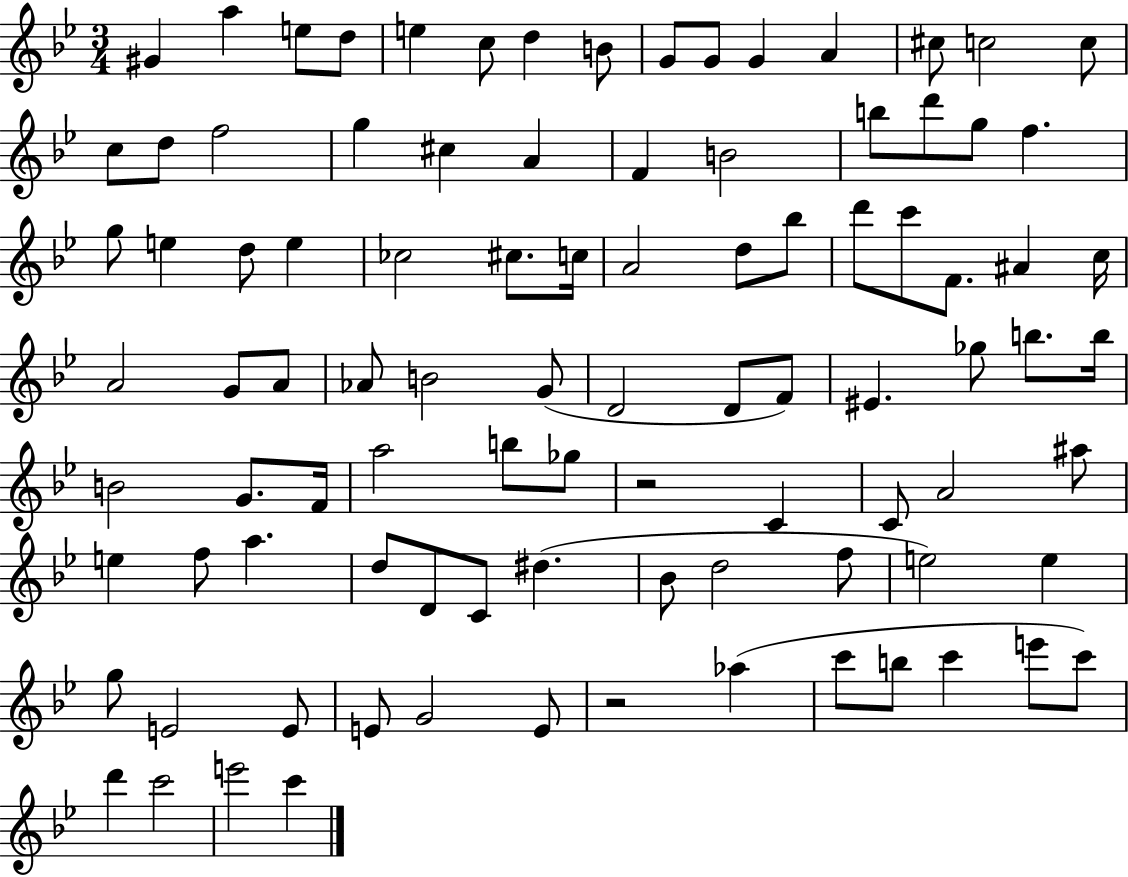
X:1
T:
M:3/4
L:1/8
K:Bb
^G2 a2 =e d | =e2 c d2 =B | G G G2 A2 | ^c =c4 =c |
c d f4 | g2 ^c2 A2 | F2 =B4 | =b d' g f3 |
g =e2 d =e2 | _c4 ^c3/2 =c/2 | A4 d b | d' c' F3/2 ^A2 c/2 |
A4 G A | _A =B4 (G | D4 D F) | ^E3 _g =b3/2 =b/2 |
=B4 G3/2 F/2 | a4 =b _g | z4 C2 | C A4 ^a |
=e2 f a3 | d D C (^d3 | B d4 f | =e4) =e2 |
g =E4 =E | =E G4 =E | z4 (_a2 | c' =b c'2 =e' c') |
d'2 c'4 | =e'4 c'2 |]